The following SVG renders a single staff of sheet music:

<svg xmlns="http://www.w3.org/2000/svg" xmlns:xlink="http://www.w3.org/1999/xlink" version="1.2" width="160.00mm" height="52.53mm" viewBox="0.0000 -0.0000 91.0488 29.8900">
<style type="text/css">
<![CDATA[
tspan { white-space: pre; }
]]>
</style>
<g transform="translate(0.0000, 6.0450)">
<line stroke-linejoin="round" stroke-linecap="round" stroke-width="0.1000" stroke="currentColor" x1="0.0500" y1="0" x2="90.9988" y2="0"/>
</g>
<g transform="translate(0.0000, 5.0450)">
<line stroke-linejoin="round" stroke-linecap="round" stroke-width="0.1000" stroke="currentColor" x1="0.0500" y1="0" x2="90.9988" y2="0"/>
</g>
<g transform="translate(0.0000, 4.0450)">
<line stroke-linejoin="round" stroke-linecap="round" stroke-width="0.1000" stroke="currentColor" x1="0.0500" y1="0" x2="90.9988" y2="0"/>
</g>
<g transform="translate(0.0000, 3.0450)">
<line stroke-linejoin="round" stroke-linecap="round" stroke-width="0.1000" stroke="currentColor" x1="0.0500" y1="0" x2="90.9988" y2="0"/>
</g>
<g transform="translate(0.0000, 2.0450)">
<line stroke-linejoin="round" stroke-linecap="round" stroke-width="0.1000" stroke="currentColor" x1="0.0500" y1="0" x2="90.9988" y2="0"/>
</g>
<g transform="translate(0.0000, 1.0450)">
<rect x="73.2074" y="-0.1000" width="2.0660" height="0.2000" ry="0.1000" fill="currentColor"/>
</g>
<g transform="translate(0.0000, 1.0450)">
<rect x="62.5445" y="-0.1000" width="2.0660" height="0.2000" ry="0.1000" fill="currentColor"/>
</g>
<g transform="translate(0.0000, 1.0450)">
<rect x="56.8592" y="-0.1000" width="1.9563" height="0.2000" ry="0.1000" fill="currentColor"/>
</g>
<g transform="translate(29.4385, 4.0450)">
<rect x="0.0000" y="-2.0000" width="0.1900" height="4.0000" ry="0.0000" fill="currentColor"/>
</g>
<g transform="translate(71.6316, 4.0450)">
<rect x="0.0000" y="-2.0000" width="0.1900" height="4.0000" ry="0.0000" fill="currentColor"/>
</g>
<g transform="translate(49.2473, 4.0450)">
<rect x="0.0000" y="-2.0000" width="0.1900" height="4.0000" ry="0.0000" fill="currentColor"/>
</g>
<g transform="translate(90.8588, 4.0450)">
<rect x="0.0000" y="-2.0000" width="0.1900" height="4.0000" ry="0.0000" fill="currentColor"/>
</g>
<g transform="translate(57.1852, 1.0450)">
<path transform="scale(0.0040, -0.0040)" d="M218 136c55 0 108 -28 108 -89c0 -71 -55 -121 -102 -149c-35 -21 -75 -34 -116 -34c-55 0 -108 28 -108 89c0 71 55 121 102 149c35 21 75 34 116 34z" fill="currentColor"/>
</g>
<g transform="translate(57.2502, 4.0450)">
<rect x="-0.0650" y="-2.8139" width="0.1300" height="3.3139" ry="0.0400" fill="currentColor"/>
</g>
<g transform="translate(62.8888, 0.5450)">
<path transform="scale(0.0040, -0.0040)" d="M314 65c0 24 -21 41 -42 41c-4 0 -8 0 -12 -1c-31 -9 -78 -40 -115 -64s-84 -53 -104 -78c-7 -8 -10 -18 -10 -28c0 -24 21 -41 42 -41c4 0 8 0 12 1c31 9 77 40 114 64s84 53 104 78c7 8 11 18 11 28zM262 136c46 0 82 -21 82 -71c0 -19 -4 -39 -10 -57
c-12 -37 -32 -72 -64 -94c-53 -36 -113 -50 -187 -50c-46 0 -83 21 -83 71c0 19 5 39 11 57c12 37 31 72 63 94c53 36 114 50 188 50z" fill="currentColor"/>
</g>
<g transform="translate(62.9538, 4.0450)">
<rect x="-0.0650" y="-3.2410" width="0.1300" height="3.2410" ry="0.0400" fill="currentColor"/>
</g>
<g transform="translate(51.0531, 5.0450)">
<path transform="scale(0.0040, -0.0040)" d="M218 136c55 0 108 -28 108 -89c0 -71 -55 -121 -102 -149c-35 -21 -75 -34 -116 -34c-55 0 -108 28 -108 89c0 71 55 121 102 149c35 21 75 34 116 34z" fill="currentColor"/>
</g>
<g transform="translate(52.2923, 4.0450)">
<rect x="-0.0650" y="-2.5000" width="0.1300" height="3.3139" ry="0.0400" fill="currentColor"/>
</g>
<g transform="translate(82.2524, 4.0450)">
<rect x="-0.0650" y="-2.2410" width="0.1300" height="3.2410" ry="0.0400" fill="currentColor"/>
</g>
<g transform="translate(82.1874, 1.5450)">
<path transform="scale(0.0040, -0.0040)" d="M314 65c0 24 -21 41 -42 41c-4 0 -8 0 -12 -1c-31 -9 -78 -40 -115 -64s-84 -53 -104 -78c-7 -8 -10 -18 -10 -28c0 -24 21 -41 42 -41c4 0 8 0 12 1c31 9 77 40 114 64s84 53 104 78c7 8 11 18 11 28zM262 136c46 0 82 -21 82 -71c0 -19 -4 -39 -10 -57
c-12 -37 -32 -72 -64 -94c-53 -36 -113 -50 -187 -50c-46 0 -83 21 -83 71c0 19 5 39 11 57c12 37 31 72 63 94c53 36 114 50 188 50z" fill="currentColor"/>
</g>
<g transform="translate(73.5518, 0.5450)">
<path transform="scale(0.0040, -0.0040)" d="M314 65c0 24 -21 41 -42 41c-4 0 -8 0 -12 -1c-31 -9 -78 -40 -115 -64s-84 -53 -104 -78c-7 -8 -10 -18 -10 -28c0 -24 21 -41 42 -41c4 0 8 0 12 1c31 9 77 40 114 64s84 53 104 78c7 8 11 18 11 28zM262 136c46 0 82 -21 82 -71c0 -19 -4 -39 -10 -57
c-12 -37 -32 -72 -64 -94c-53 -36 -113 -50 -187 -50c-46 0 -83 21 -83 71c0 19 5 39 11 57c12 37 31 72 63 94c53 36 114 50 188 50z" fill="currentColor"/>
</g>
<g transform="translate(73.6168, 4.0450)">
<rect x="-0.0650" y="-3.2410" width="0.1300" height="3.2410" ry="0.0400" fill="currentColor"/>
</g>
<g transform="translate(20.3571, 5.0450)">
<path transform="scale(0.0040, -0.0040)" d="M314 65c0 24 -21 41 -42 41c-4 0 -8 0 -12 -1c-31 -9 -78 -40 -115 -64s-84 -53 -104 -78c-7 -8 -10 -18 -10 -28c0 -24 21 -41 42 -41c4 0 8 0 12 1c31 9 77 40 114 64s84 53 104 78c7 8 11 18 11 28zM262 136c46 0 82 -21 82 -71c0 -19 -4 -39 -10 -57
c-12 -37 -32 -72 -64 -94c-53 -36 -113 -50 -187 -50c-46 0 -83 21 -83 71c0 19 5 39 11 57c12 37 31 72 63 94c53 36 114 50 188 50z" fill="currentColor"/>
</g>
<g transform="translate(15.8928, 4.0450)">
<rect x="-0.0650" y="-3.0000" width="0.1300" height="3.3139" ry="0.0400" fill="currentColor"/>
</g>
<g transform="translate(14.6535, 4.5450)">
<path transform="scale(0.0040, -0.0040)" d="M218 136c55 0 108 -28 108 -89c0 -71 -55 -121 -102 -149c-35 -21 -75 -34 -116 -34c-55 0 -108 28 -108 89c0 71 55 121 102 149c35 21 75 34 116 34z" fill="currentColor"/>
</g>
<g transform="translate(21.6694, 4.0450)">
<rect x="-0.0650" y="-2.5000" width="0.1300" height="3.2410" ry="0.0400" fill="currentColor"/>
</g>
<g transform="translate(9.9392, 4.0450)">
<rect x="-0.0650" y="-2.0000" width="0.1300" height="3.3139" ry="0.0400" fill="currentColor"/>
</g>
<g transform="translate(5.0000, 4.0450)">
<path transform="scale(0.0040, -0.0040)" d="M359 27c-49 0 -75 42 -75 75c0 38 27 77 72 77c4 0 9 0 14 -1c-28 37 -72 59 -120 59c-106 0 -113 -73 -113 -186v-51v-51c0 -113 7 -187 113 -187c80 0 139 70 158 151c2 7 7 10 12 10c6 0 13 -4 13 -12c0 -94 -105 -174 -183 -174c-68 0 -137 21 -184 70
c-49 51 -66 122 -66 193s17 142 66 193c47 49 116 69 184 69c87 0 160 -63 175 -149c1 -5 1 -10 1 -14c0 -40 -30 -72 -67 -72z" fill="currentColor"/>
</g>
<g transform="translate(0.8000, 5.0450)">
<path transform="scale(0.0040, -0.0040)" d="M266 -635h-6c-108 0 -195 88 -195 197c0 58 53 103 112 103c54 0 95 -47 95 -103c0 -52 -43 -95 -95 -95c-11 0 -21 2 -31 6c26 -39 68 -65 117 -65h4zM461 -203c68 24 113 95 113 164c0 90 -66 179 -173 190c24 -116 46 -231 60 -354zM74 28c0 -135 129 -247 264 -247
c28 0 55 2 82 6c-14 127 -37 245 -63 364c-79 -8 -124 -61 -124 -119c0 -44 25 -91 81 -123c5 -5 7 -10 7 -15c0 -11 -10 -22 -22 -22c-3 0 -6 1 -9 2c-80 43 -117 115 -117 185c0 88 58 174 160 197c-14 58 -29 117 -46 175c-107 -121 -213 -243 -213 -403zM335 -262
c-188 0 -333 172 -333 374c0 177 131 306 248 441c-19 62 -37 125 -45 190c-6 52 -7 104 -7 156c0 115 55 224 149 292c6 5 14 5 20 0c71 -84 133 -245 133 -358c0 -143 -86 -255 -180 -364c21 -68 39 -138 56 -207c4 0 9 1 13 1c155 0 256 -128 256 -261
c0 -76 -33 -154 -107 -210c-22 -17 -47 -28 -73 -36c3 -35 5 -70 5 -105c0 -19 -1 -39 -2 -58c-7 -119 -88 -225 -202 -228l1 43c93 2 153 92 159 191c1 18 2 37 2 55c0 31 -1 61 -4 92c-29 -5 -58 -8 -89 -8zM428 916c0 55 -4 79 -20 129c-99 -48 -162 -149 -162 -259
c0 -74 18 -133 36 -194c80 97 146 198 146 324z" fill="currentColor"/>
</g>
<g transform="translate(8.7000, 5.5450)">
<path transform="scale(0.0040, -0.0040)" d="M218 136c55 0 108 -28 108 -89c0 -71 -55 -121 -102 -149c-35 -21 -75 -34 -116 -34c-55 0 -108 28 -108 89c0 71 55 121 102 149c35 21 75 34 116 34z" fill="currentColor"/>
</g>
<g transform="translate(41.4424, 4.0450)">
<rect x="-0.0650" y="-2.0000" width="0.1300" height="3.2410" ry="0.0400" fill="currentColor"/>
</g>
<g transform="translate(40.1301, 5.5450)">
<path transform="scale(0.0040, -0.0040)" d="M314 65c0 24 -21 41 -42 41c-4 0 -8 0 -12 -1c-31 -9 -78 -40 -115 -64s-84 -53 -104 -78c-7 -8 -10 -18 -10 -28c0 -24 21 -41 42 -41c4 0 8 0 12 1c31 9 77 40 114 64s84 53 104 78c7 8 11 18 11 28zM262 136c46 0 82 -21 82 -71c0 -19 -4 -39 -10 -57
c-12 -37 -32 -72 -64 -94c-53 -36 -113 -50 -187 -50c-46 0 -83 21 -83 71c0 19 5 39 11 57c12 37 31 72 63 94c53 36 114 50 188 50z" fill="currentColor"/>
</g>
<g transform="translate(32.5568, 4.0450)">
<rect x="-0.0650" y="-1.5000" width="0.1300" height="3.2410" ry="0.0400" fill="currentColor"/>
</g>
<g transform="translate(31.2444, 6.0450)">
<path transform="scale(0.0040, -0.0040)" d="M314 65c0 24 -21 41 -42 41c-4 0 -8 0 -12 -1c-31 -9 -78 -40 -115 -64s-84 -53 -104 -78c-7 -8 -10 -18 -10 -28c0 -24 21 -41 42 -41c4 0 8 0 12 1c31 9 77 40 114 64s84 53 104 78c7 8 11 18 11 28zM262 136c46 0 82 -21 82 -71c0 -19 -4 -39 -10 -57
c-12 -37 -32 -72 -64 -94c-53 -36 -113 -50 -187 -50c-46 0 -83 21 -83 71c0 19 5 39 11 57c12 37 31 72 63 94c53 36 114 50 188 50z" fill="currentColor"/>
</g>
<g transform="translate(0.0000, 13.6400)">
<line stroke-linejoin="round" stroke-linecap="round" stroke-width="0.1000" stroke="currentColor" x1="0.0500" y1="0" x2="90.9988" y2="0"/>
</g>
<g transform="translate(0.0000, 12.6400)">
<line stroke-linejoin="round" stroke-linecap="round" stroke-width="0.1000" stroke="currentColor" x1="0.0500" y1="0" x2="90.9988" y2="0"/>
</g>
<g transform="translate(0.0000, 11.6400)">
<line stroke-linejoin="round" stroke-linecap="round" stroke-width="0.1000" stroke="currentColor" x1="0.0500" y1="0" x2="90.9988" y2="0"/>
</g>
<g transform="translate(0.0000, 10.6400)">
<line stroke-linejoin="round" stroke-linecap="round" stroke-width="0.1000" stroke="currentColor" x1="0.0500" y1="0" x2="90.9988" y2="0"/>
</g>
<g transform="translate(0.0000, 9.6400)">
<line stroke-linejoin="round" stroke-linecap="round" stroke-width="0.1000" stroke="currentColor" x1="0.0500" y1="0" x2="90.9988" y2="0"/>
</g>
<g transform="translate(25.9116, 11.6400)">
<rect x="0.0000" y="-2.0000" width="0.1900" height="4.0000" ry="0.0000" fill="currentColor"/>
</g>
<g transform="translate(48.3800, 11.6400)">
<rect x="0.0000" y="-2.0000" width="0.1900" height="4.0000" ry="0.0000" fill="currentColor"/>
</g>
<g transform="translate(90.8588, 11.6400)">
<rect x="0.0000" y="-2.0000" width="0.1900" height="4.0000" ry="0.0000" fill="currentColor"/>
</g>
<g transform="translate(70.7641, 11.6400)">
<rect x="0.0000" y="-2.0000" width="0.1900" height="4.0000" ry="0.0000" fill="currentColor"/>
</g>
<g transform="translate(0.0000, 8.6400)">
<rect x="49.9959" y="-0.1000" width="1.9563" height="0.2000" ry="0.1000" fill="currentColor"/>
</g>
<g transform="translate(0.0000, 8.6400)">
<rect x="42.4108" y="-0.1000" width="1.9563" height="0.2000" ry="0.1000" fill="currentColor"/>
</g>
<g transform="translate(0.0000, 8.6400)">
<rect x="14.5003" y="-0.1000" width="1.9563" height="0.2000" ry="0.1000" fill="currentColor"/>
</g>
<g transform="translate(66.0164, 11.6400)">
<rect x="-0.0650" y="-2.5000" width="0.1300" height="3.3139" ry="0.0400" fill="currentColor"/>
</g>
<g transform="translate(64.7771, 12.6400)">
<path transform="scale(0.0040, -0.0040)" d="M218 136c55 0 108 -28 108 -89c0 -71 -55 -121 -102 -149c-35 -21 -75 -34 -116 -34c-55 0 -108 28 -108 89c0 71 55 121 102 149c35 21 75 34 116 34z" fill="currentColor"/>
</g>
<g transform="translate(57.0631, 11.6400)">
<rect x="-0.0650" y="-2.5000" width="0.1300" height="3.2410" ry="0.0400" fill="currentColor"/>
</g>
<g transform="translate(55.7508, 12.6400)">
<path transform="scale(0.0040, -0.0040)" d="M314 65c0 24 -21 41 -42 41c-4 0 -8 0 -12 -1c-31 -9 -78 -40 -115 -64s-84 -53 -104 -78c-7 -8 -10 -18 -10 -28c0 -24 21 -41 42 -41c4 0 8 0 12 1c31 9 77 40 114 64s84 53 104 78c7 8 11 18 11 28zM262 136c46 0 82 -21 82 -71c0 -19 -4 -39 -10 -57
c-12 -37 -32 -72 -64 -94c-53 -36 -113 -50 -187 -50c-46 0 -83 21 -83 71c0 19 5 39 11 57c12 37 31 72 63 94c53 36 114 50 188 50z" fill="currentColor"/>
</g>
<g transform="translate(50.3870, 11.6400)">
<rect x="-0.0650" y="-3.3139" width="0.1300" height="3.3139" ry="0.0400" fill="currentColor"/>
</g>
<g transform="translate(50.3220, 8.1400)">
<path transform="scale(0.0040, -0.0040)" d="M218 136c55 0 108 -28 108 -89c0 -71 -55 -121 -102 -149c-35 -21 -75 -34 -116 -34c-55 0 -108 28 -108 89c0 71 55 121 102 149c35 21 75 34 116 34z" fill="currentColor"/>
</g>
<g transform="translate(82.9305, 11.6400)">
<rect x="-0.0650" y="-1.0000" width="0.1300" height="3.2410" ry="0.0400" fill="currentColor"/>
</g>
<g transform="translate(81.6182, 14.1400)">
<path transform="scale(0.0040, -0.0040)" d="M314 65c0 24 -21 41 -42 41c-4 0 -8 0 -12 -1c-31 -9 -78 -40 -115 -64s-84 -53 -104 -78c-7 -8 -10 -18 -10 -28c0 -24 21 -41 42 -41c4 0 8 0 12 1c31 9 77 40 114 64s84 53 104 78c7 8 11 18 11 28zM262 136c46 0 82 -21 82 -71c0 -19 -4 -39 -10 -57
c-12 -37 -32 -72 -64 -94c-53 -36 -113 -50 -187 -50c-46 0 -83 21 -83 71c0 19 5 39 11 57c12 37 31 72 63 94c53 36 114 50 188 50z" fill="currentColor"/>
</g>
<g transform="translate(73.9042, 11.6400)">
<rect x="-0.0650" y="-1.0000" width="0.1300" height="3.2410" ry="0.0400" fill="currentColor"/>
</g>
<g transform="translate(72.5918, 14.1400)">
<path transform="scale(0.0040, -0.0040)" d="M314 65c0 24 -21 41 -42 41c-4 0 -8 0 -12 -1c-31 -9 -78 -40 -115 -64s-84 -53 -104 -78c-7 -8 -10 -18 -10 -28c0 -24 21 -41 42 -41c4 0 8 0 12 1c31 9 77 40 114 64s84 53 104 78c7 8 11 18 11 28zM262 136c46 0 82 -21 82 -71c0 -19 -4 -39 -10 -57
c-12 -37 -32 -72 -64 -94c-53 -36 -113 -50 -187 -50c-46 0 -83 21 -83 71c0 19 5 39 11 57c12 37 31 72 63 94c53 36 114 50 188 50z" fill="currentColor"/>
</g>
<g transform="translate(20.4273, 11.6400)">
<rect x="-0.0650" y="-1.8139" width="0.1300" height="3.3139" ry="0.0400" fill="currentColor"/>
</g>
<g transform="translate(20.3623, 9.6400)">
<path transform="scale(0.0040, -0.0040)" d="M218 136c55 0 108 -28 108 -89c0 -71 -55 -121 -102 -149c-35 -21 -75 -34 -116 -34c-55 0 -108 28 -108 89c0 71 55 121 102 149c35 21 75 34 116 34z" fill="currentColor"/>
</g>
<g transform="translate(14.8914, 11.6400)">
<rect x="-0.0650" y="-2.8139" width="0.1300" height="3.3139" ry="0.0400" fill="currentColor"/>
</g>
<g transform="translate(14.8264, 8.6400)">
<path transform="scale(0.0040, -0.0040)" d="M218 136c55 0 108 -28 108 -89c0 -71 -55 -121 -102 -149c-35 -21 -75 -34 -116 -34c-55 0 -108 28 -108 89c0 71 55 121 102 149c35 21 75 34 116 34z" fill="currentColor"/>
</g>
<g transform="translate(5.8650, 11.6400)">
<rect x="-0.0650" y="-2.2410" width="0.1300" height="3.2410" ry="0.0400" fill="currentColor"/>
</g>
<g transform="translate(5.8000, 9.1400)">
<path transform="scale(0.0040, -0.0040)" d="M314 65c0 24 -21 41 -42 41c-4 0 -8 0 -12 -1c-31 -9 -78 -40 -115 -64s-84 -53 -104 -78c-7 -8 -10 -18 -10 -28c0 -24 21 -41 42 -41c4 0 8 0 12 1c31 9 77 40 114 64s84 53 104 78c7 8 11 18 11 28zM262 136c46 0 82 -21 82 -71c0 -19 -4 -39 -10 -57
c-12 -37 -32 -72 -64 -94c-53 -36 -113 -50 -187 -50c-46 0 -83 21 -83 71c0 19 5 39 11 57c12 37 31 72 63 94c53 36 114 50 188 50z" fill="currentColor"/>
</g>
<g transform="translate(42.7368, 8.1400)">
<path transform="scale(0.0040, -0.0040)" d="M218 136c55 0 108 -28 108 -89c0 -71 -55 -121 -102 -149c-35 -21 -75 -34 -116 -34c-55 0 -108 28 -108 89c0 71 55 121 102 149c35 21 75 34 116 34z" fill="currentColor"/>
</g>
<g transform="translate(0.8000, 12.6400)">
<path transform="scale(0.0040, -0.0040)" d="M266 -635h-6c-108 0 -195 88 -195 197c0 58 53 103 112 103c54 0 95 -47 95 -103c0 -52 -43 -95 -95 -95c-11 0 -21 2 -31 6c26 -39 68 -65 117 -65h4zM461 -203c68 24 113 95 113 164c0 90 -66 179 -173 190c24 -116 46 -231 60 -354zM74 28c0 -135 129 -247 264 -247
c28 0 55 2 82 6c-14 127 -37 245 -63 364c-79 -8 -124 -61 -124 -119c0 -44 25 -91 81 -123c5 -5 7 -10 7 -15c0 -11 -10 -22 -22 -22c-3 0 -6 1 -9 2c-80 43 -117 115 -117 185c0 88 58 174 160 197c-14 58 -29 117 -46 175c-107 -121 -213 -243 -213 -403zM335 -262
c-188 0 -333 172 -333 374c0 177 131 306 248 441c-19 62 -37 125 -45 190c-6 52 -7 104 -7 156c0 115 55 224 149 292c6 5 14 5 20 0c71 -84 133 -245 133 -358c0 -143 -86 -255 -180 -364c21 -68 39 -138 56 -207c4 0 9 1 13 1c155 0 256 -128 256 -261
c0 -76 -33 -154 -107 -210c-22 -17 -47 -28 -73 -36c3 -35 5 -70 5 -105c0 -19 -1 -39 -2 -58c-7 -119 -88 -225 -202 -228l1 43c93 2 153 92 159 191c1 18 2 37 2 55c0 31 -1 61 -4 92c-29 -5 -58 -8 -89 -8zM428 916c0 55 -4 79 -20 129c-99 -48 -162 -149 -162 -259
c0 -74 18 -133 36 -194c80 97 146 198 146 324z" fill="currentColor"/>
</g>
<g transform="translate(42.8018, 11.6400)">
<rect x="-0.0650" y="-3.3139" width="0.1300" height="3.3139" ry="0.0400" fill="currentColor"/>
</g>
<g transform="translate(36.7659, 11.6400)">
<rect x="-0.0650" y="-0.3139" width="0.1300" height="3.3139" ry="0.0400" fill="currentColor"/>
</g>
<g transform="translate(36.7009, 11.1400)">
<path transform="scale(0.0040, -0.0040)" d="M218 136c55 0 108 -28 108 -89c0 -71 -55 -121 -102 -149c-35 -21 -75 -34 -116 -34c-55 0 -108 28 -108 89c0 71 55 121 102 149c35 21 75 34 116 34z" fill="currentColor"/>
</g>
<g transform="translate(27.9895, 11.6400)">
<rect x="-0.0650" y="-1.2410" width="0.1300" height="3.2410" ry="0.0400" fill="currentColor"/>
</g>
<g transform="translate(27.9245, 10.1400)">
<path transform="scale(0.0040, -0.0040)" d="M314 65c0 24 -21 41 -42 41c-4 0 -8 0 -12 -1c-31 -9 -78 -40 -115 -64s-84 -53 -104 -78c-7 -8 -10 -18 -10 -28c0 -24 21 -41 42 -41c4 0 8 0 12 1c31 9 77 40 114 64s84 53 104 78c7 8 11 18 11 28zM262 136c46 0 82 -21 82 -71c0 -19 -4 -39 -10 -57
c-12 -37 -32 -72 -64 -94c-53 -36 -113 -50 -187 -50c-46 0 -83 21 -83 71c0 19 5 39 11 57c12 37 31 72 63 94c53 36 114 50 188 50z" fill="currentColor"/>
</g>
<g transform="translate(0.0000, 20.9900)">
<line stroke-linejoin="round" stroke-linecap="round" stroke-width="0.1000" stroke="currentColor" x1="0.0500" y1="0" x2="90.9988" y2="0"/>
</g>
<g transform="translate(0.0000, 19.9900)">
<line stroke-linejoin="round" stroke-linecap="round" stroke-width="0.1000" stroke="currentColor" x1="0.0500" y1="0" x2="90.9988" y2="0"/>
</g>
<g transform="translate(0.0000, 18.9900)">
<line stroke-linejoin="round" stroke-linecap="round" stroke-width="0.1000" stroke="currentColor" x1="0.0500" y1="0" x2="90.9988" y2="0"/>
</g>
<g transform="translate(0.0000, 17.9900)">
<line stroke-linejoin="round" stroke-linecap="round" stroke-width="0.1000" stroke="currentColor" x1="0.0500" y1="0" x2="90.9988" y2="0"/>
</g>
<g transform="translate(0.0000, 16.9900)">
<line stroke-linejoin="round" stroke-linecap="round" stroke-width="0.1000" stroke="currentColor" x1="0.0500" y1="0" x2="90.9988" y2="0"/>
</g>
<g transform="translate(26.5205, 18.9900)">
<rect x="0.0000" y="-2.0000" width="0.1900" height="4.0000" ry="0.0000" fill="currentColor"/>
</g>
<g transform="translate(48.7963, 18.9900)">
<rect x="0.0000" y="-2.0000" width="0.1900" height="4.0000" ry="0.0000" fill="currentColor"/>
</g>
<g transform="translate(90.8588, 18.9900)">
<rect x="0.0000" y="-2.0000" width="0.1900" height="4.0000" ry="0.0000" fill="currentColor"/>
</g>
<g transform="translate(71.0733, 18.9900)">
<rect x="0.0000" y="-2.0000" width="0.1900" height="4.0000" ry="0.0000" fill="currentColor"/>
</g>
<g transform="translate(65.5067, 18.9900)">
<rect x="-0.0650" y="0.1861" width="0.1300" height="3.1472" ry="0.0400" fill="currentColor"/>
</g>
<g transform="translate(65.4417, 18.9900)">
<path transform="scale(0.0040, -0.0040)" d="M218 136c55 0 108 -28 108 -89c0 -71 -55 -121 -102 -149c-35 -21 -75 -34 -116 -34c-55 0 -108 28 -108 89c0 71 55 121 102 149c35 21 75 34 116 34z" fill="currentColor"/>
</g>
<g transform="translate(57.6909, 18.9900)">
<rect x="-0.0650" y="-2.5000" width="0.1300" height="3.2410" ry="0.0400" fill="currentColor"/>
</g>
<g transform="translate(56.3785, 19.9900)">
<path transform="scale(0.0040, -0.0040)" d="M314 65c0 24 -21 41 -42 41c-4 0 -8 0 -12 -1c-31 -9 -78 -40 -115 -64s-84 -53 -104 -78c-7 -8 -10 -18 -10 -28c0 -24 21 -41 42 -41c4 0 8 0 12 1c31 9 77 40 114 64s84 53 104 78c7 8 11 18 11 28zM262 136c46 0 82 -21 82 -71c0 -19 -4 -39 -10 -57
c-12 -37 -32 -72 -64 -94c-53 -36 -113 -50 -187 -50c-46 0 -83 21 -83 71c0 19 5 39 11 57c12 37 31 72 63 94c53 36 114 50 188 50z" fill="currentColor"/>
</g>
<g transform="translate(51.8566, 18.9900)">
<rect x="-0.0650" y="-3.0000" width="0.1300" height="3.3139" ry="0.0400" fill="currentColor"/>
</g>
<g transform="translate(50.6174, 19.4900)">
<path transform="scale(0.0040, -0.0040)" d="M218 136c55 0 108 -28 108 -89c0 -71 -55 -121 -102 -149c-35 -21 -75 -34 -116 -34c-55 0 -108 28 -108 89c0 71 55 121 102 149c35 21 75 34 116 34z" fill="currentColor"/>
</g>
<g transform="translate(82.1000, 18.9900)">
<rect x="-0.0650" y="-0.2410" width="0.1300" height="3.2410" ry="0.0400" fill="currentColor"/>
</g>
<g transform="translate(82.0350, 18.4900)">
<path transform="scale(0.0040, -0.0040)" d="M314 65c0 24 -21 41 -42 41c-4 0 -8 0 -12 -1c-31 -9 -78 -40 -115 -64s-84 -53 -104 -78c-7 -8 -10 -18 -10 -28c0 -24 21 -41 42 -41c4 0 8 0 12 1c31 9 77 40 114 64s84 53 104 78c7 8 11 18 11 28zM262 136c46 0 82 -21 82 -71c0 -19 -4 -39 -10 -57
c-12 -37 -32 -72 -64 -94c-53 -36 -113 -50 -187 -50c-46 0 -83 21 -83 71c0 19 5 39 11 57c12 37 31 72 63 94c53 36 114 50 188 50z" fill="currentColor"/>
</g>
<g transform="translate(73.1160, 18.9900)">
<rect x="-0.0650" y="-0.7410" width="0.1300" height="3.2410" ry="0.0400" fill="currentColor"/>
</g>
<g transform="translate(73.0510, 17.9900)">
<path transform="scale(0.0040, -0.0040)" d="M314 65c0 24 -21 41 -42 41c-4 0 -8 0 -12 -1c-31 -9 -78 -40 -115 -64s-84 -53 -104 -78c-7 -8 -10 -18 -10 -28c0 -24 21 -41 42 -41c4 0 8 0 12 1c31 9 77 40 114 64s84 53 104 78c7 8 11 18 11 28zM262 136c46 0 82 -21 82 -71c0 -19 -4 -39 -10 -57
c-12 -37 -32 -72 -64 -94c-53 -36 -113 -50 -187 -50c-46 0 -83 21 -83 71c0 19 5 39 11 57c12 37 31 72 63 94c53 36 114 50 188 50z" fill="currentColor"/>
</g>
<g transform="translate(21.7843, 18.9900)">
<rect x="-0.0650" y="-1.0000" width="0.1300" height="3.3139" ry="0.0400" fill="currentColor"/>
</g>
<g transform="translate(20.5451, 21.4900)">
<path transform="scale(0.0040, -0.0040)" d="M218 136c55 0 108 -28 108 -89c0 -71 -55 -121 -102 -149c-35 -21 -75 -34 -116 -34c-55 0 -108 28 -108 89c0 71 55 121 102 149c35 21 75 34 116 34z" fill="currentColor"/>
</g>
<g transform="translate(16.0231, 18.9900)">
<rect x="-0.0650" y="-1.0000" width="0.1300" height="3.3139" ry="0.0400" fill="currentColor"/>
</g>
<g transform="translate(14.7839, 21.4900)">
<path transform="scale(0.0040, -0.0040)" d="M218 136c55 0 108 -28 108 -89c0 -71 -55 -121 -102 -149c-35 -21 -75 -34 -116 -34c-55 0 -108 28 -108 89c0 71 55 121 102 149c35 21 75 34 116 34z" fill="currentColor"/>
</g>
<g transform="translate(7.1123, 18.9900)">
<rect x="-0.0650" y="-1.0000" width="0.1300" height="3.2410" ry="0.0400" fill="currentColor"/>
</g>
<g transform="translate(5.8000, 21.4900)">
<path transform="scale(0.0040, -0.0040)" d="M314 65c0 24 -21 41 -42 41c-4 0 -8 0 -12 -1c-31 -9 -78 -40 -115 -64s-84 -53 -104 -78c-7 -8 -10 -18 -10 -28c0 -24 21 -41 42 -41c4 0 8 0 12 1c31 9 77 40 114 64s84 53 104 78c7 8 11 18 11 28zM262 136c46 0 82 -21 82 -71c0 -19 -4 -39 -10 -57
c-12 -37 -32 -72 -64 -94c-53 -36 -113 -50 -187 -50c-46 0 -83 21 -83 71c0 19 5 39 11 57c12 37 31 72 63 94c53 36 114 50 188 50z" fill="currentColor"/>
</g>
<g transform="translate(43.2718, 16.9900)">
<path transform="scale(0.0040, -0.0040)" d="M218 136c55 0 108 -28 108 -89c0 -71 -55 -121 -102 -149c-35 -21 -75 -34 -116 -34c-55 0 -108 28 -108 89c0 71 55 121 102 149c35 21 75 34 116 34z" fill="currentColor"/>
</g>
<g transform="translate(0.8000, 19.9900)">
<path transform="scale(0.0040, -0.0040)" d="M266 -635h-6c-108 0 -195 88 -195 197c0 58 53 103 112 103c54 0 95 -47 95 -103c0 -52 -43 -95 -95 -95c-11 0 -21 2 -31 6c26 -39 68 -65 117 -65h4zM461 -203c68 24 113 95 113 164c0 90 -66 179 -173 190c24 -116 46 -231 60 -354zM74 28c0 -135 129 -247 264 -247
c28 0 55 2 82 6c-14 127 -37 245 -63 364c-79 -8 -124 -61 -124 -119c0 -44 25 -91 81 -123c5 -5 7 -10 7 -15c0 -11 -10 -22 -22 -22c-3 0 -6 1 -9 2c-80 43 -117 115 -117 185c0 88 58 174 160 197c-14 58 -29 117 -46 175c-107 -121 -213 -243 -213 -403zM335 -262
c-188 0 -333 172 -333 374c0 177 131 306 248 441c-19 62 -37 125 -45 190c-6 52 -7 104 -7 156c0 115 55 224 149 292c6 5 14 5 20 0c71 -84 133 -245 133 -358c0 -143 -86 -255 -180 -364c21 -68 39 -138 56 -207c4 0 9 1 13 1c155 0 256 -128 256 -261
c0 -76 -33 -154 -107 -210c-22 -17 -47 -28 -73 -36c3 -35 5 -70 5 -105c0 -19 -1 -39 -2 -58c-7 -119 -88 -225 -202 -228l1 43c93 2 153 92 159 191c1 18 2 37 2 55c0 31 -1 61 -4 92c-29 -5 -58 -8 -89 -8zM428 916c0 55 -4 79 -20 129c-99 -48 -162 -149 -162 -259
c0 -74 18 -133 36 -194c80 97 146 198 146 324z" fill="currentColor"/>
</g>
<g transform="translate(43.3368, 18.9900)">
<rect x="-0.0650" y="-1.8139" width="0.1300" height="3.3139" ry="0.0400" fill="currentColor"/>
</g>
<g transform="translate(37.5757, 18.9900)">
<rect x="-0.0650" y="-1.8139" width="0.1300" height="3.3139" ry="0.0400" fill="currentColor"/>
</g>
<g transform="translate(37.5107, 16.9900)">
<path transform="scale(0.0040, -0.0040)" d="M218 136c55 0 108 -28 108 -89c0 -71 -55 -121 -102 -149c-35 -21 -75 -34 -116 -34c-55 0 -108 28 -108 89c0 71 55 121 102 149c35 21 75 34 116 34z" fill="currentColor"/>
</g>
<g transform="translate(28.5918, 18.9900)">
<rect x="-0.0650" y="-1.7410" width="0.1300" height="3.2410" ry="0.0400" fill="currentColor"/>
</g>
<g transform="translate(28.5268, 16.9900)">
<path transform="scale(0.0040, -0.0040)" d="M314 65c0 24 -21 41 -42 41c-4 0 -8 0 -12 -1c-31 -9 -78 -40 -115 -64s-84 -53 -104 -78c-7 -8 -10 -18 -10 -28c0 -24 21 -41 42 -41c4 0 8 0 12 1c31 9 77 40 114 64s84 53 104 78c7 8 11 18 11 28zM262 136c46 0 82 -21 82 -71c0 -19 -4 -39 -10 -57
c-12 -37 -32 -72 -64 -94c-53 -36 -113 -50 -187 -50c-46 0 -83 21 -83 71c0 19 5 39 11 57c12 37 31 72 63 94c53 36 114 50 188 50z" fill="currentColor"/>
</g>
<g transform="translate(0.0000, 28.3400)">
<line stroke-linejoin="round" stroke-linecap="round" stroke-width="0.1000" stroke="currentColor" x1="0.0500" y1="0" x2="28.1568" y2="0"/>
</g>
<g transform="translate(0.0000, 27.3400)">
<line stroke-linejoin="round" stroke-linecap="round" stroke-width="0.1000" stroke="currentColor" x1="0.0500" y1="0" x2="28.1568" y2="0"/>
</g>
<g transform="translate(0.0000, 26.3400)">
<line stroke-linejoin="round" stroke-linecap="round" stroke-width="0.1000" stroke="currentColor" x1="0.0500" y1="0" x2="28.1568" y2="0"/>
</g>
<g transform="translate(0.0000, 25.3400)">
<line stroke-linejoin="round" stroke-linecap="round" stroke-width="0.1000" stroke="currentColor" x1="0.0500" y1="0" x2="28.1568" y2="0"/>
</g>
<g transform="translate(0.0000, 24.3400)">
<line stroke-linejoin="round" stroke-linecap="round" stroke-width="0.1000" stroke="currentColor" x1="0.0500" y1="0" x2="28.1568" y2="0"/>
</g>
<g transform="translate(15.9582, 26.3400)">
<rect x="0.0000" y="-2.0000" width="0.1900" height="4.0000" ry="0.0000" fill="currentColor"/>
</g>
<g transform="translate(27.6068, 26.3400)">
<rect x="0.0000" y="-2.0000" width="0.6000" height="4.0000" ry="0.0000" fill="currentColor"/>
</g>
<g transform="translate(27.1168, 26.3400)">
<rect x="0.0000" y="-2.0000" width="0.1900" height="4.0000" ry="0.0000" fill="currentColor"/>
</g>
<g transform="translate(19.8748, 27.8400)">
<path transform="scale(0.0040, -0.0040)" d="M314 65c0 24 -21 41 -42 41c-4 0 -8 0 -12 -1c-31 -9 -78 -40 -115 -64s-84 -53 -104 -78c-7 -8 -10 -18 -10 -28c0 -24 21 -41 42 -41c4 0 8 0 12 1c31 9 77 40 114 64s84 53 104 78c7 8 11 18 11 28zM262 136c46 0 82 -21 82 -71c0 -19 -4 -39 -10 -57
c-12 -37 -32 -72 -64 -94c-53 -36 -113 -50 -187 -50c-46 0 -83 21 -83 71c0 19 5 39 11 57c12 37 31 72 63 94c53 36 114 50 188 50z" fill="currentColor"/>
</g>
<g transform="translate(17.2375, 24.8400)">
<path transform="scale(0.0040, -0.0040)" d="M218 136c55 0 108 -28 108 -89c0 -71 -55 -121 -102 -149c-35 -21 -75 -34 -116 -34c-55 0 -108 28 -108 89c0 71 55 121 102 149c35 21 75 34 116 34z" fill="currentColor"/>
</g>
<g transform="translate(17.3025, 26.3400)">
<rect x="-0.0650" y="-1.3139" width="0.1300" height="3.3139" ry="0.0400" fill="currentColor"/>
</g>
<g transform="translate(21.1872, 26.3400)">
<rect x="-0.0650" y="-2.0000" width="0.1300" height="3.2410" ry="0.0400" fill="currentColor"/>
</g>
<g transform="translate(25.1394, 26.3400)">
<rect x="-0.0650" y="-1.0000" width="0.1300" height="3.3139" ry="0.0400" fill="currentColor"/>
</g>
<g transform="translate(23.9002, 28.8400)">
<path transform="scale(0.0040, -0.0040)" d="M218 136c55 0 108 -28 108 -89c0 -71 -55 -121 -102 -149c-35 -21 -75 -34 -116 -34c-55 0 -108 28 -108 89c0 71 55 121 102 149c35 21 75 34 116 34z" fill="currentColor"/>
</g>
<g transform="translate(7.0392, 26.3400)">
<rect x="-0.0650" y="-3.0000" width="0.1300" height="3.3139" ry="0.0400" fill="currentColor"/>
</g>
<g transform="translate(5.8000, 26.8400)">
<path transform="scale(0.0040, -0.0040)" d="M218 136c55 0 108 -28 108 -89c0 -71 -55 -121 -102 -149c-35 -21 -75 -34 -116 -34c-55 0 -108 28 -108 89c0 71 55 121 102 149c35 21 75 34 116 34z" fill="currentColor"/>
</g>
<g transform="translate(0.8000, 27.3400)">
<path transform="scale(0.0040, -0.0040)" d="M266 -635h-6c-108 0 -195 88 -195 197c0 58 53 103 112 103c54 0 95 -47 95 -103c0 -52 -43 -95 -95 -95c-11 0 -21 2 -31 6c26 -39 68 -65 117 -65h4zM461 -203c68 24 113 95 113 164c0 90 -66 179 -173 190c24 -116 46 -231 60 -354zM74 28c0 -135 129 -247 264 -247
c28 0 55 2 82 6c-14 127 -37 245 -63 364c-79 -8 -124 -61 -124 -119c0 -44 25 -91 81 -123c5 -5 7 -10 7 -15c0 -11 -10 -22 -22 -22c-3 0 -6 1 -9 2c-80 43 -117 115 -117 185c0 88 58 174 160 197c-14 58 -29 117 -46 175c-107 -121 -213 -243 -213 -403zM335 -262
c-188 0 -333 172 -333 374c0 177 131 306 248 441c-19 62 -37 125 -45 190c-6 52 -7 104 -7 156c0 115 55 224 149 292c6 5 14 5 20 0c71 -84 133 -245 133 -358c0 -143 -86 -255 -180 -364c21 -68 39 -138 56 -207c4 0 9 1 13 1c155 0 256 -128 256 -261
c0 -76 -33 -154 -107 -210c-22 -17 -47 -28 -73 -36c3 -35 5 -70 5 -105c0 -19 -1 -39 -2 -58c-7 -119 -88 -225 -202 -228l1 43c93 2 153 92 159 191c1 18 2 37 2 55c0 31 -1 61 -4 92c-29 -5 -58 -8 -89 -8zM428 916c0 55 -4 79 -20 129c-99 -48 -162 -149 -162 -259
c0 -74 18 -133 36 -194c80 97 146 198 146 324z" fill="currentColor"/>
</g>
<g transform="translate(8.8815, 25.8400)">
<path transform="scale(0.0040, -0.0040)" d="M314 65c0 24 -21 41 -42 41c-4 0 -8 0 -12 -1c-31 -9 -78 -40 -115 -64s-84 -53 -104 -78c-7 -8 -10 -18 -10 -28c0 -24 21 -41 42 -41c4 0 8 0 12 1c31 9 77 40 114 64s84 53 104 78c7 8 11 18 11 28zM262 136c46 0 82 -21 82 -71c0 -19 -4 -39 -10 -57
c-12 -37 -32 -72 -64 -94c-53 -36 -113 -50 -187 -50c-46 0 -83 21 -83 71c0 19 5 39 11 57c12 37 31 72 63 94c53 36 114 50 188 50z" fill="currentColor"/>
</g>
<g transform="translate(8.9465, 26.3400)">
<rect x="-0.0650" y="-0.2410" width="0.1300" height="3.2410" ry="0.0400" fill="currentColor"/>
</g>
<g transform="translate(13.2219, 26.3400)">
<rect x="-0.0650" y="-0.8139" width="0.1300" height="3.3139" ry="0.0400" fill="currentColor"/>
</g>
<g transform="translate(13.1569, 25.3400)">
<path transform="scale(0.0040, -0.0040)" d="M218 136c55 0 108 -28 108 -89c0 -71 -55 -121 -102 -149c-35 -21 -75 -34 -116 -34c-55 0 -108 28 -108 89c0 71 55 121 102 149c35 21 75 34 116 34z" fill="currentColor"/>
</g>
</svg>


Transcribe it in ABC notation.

X:1
T:
M:C
L:1/8
K:C
F2 A2 G4 | E4 F4 | G2 a2 b4 | b4 g4 |
g4 a2 f2 | e4 c2 b2 | b2 G4 G2 | D4 D4 |
D4 D2 D2 | f4 f2 f2 | A2 G4 B2 | d4 c4 |
A2 c4 d2 | e2 F4 D2 |]